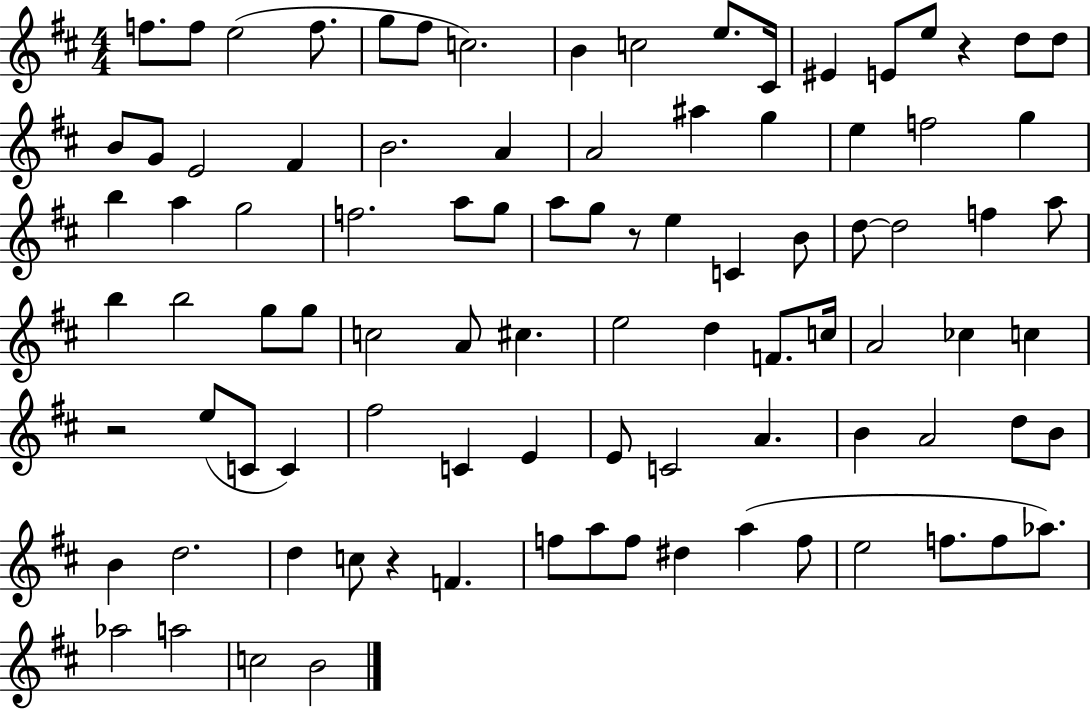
{
  \clef treble
  \numericTimeSignature
  \time 4/4
  \key d \major
  f''8. f''8 e''2( f''8. | g''8 fis''8 c''2.) | b'4 c''2 e''8. cis'16 | eis'4 e'8 e''8 r4 d''8 d''8 | \break b'8 g'8 e'2 fis'4 | b'2. a'4 | a'2 ais''4 g''4 | e''4 f''2 g''4 | \break b''4 a''4 g''2 | f''2. a''8 g''8 | a''8 g''8 r8 e''4 c'4 b'8 | d''8~ d''2 f''4 a''8 | \break b''4 b''2 g''8 g''8 | c''2 a'8 cis''4. | e''2 d''4 f'8. c''16 | a'2 ces''4 c''4 | \break r2 e''8( c'8 c'4) | fis''2 c'4 e'4 | e'8 c'2 a'4. | b'4 a'2 d''8 b'8 | \break b'4 d''2. | d''4 c''8 r4 f'4. | f''8 a''8 f''8 dis''4 a''4( f''8 | e''2 f''8. f''8 aes''8.) | \break aes''2 a''2 | c''2 b'2 | \bar "|."
}